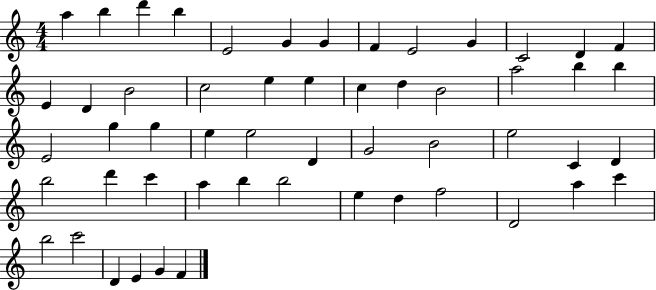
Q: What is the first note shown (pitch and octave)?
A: A5